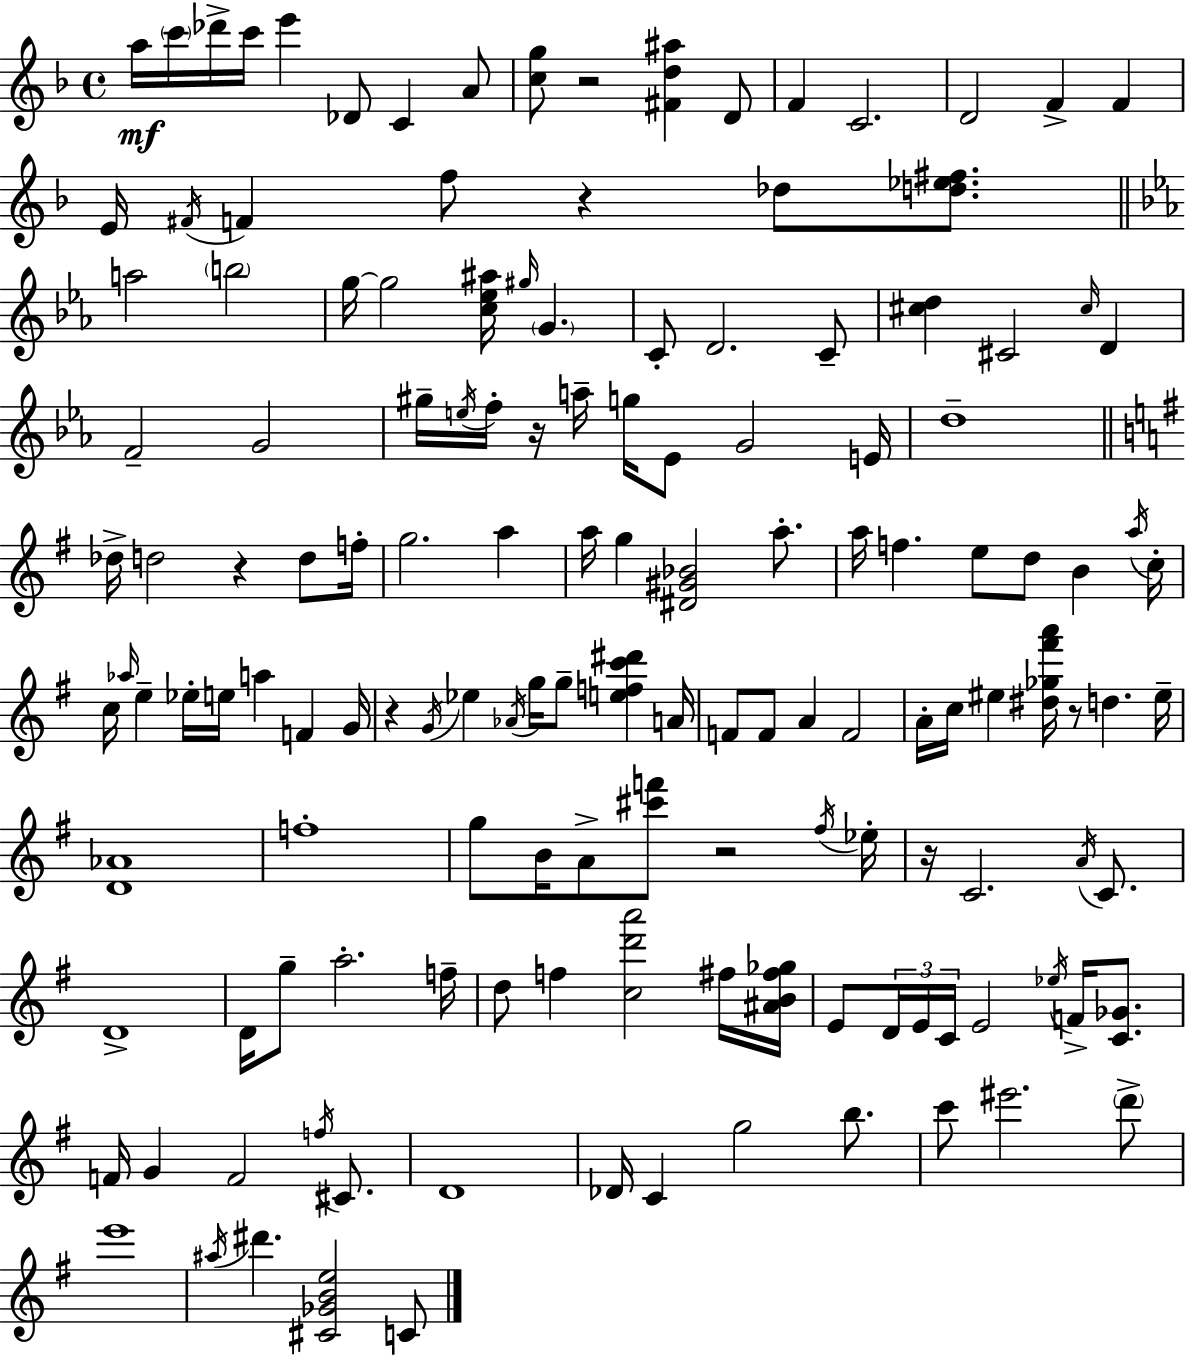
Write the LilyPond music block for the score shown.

{
  \clef treble
  \time 4/4
  \defaultTimeSignature
  \key f \major
  a''16\mf \parenthesize c'''16 des'''16-> c'''16 e'''4 des'8 c'4 a'8 | <c'' g''>8 r2 <fis' d'' ais''>4 d'8 | f'4 c'2. | d'2 f'4-> f'4 | \break e'16 \acciaccatura { fis'16 } f'4 f''8 r4 des''8 <d'' ees'' fis''>8. | \bar "||" \break \key ees \major a''2 \parenthesize b''2 | g''16~ g''2 <c'' ees'' ais''>16 \grace { gis''16 } \parenthesize g'4. | c'8-. d'2. c'8-- | <cis'' d''>4 cis'2 \grace { cis''16 } d'4 | \break f'2-- g'2 | gis''16-- \acciaccatura { e''16 } f''16-. r16 a''16-- g''16 ees'8 g'2 e'16 | d''1-- | \bar "||" \break \key e \minor des''16-> d''2 r4 d''8 f''16-. | g''2. a''4 | a''16 g''4 <dis' gis' bes'>2 a''8.-. | a''16 f''4. e''8 d''8 b'4 \acciaccatura { a''16 } c''16-. | \break c''16 \grace { aes''16 } e''4-- ees''16-. e''16 a''4 f'4 g'16 | r4 \acciaccatura { g'16 } ees''4 \acciaccatura { aes'16 } g''16 g''8-- <e'' f'' c''' dis'''>4 a'16 | f'8 f'8 a'4 f'2 | a'16-. c''16 eis''4 <dis'' ges'' fis''' a'''>16 r8 d''4. eis''16-- | \break <d' aes'>1 | f''1-. | g''8 b'16 a'8-> <cis''' f'''>8 r2 \acciaccatura { fis''16 } ees''16-. | r16 c'2. \acciaccatura { a'16 } c'8. | \break d'1-> | d'16 g''8-- a''2.-. f''16-- | d''8 f''4 <c'' d''' a'''>2 fis''16 <ais' b' fis'' ges''>16 | e'8 \tuplet 3/2 { d'16 e'16 c'16 } e'2 \acciaccatura { ees''16 } f'16-> <c' ges'>8. | \break f'16 g'4 f'2 \acciaccatura { f''16 } cis'8. | d'1 | des'16 c'4 g''2 b''8. | c'''8 eis'''2. \parenthesize d'''8-> | \break e'''1 | \acciaccatura { ais''16 } dis'''4. <cis' ges' b' e''>2 c'8 | \bar "|."
}